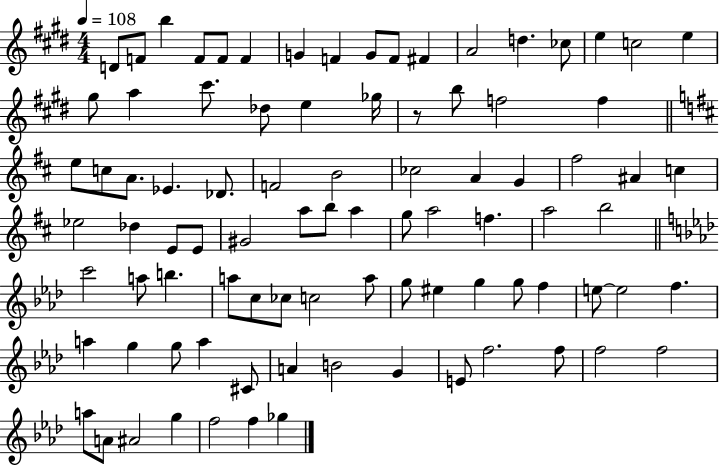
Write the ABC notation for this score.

X:1
T:
M:4/4
L:1/8
Q:1/4=108
K:E
=D =F b2 =F =F =F2 | =G2 =F2 =G =F ^F2 | A4 =d3 _c | e2 =c4 e2 |
g a2 c'3/2 _d e2 _g/2 | z b =f4 =f2 ||
K:D
e =c A3/2 _E3 _D3/2 | =F4 B4 | _c4 A2 G2 | f4 ^A2 =c2 |
_e4 _d2 =E =E | ^G4 a b a2 | g a4 =f3 | a4 b4 ||
K:Fm
c'4 =a =b3 | =a c _c =c4 =a | g ^e2 g2 g f2 | =e- =e4 f3 |
=a2 g2 g =a2 ^C | =A2 =B4 G2 | =E f6 f | f4 f4 |
=a =A ^A4 g2 | f4 f2 _g2 |]